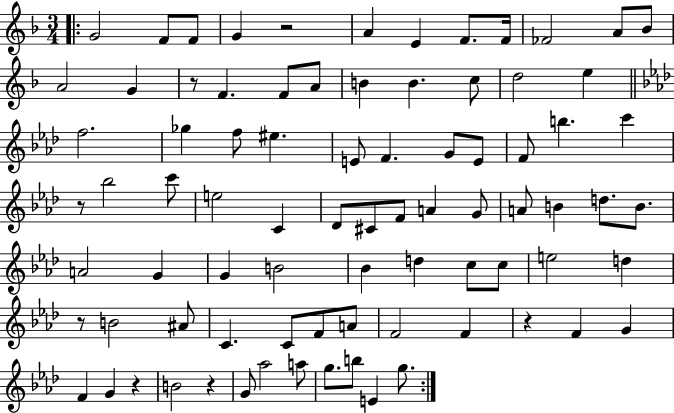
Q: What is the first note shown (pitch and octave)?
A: G4